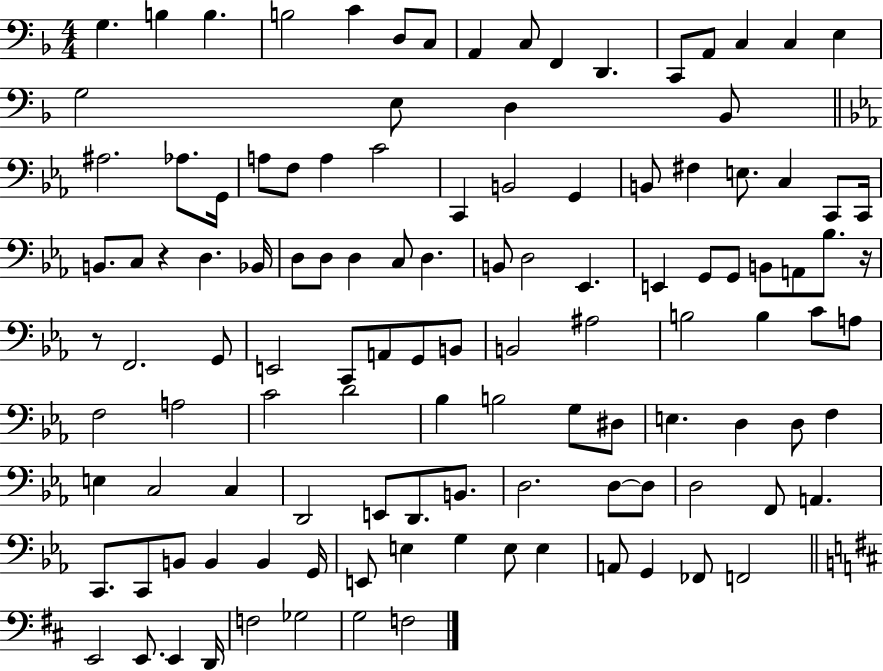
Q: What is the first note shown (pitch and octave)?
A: G3